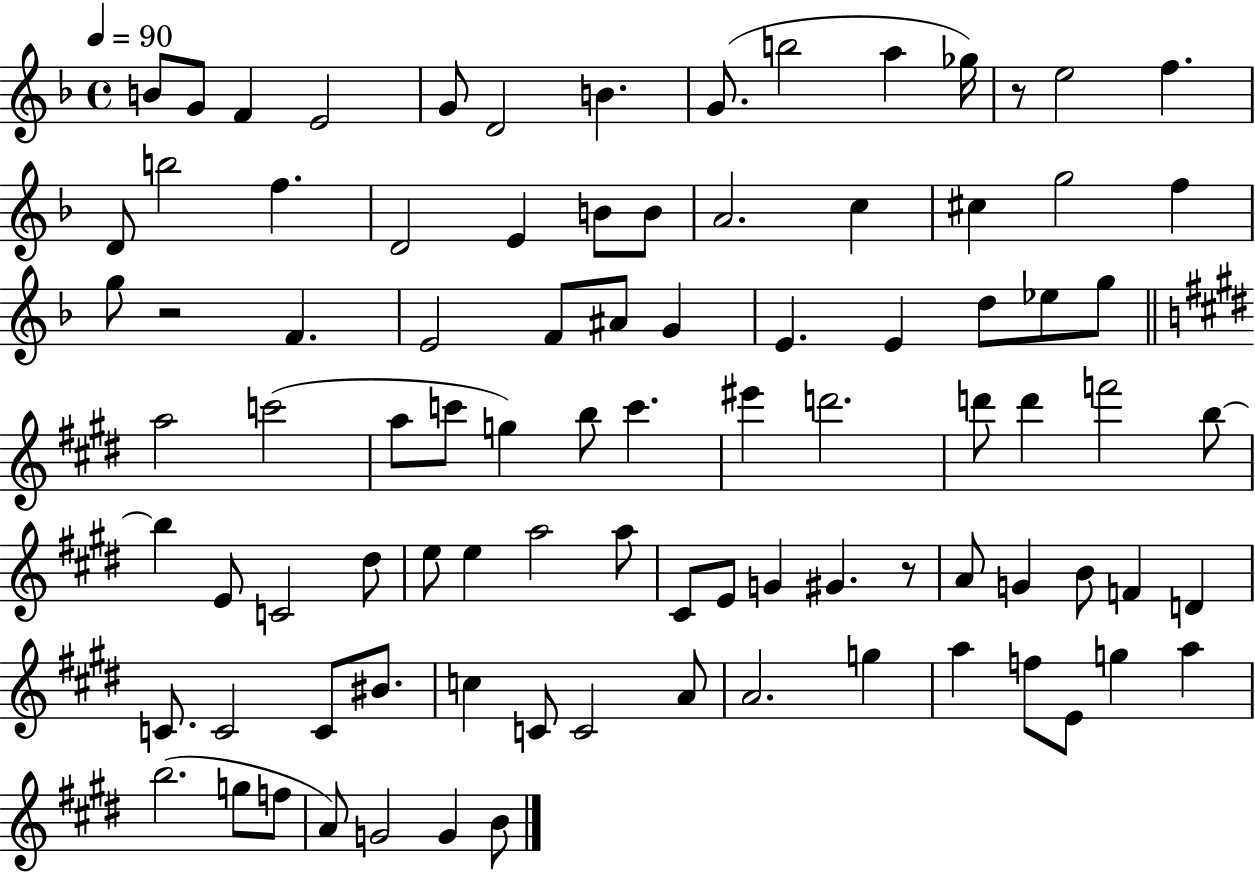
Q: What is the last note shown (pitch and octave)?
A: B4